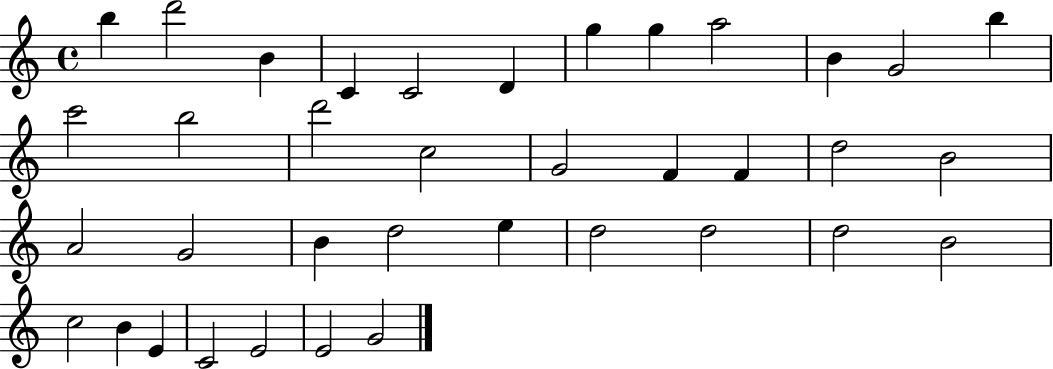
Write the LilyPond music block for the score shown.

{
  \clef treble
  \time 4/4
  \defaultTimeSignature
  \key c \major
  b''4 d'''2 b'4 | c'4 c'2 d'4 | g''4 g''4 a''2 | b'4 g'2 b''4 | \break c'''2 b''2 | d'''2 c''2 | g'2 f'4 f'4 | d''2 b'2 | \break a'2 g'2 | b'4 d''2 e''4 | d''2 d''2 | d''2 b'2 | \break c''2 b'4 e'4 | c'2 e'2 | e'2 g'2 | \bar "|."
}